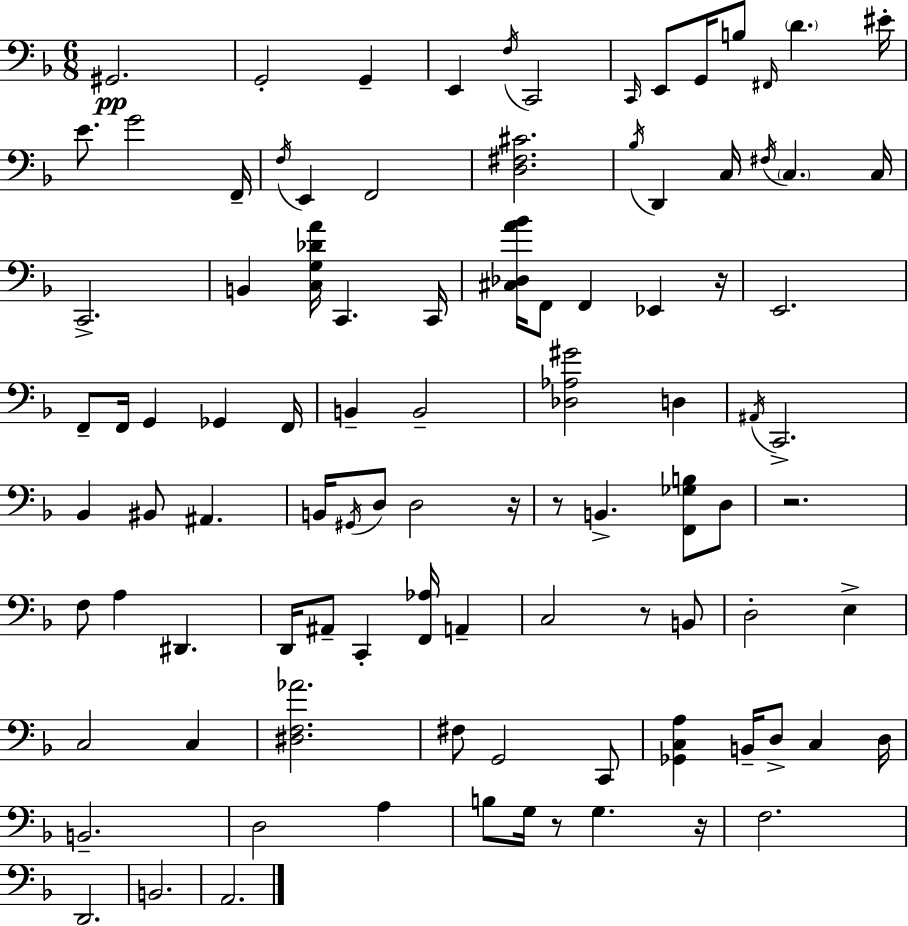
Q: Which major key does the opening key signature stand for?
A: F major